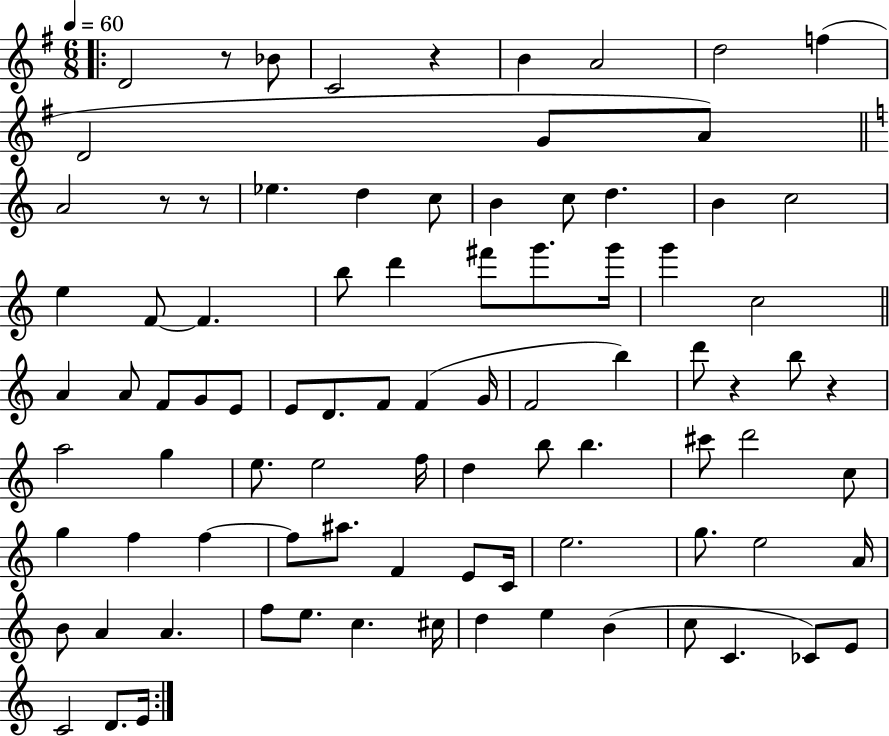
D4/h R/e Bb4/e C4/h R/q B4/q A4/h D5/h F5/q D4/h G4/e A4/e A4/h R/e R/e Eb5/q. D5/q C5/e B4/q C5/e D5/q. B4/q C5/h E5/q F4/e F4/q. B5/e D6/q F#6/e G6/e. G6/s G6/q C5/h A4/q A4/e F4/e G4/e E4/e E4/e D4/e. F4/e F4/q G4/s F4/h B5/q D6/e R/q B5/e R/q A5/h G5/q E5/e. E5/h F5/s D5/q B5/e B5/q. C#6/e D6/h C5/e G5/q F5/q F5/q F5/e A#5/e. F4/q E4/e C4/s E5/h. G5/e. E5/h A4/s B4/e A4/q A4/q. F5/e E5/e. C5/q. C#5/s D5/q E5/q B4/q C5/e C4/q. Cb4/e E4/e C4/h D4/e. E4/s